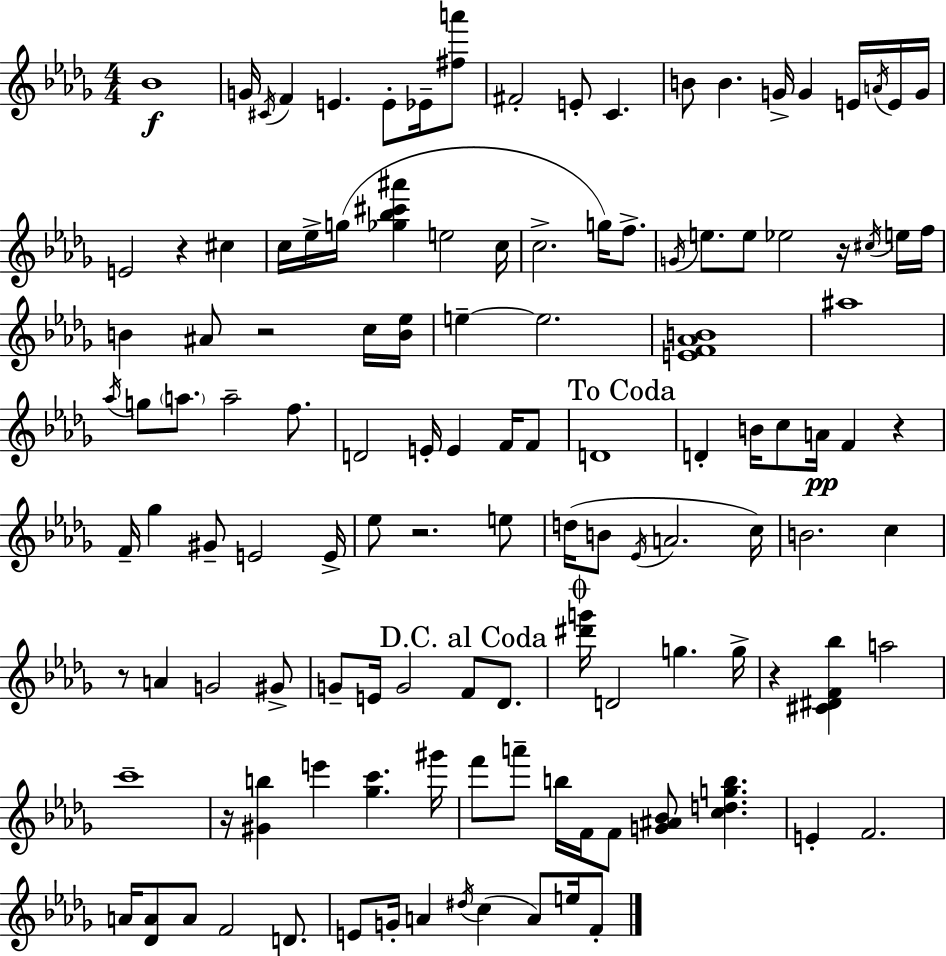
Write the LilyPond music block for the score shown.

{
  \clef treble
  \numericTimeSignature
  \time 4/4
  \key bes \minor
  bes'1\f | g'16 \acciaccatura { cis'16 } f'4 e'4. e'8-. ees'16-- <fis'' a'''>8 | fis'2-. e'8-. c'4. | b'8 b'4. g'16-> g'4 e'16 \acciaccatura { a'16 } e'16 g'16 | \break e'2 r4 cis''4 | c''16 ees''16-> g''16( <ges'' bes'' cis''' ais'''>4 e''2 c''16 | c''2.-> g''16) f''8.-> | \acciaccatura { g'16 } e''8. e''8 ees''2 r16 \acciaccatura { cis''16 } e''16 f''16 | \break b'4 ais'8 r2 c''16 <b' ees''>16 | e''4--~ e''2. | <e' f' aes' b'>1 | ais''1 | \break \acciaccatura { aes''16 } g''8 \parenthesize a''8. a''2-- f''8. | d'2 e'16-. e'4 f'16 f'8 | d'1 | \once \override Score.RehearsalMark.break-visibility = #begin-of-line-invisible \once \override Score.RehearsalMark.self-alignment-X = #RIGHT \mark "To Coda" d'4-. b'16 c''8 a'16\pp f'4 r4 | \break f'16-- ges''4 gis'8-- e'2 e'16-> | ees''8 r2. e''8 | d''16( b'8 \acciaccatura { ees'16 } a'2. c''16) | b'2. c''4 | \break r8 a'4 g'2 gis'8-> | g'8-- e'16 g'2 f'8 des'8. | \once \override Score.RehearsalMark.break-visibility = #begin-of-line-invisible \once \override Score.RehearsalMark.self-alignment-X = #RIGHT \mark "D.C. al Coda" <>^\markup { \musicglyph "scripts.coda" } <dis''' g'''>16 d'2 g''4. g''16-> | r4 <cis' dis' f' bes''>4 a''2 | \break c'''1-- | r16 <gis' b''>4 e'''4 <ges'' c'''>4. gis'''16 | f'''8 a'''8-- b''16 f'16 f'8 <g' ais' bes'>8 <c'' d'' g'' b''>4. | e'4-. f'2. | \break a'16 <des' a'>8 a'8 f'2 d'8. | e'8 g'16-. a'4 \acciaccatura { dis''16 }( c''4 a'8) e''16 f'8-. | \bar "|."
}